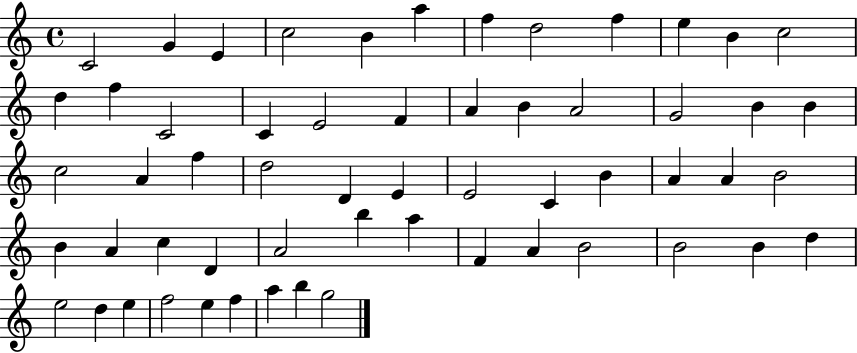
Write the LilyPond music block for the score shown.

{
  \clef treble
  \time 4/4
  \defaultTimeSignature
  \key c \major
  c'2 g'4 e'4 | c''2 b'4 a''4 | f''4 d''2 f''4 | e''4 b'4 c''2 | \break d''4 f''4 c'2 | c'4 e'2 f'4 | a'4 b'4 a'2 | g'2 b'4 b'4 | \break c''2 a'4 f''4 | d''2 d'4 e'4 | e'2 c'4 b'4 | a'4 a'4 b'2 | \break b'4 a'4 c''4 d'4 | a'2 b''4 a''4 | f'4 a'4 b'2 | b'2 b'4 d''4 | \break e''2 d''4 e''4 | f''2 e''4 f''4 | a''4 b''4 g''2 | \bar "|."
}